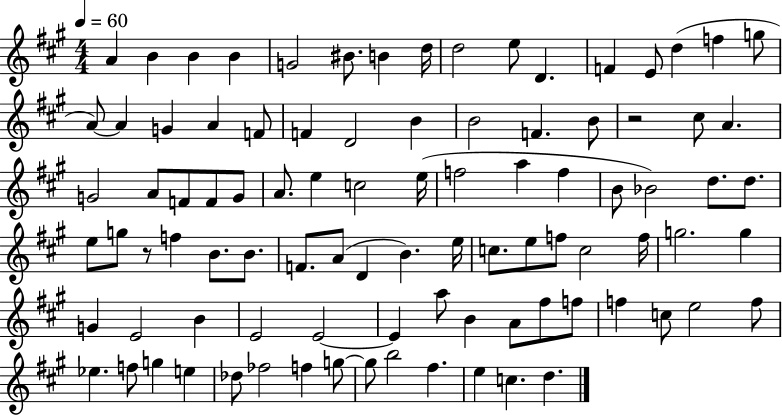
A4/q B4/q B4/q B4/q G4/h B#4/e. B4/q D5/s D5/h E5/e D4/q. F4/q E4/e D5/q F5/q G5/e A4/e A4/q G4/q A4/q F4/e F4/q D4/h B4/q B4/h F4/q. B4/e R/h C#5/e A4/q. G4/h A4/e F4/e F4/e G4/e A4/e. E5/q C5/h E5/s F5/h A5/q F5/q B4/e Bb4/h D5/e. D5/e. E5/e G5/e R/e F5/q B4/e. B4/e. F4/e. A4/e D4/q B4/q. E5/s C5/e. E5/e F5/e C5/h F5/s G5/h. G5/q G4/q E4/h B4/q E4/h E4/h E4/q A5/e B4/q A4/e F#5/e F5/e F5/q C5/e E5/h F5/e Eb5/q. F5/e G5/q E5/q Db5/e Fb5/h F5/q G5/e G5/e B5/h F#5/q. E5/q C5/q. D5/q.